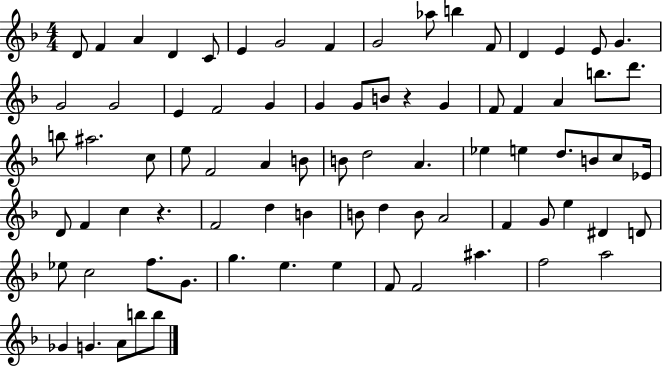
D4/e F4/q A4/q D4/q C4/e E4/q G4/h F4/q G4/h Ab5/e B5/q F4/e D4/q E4/q E4/e G4/q. G4/h G4/h E4/q F4/h G4/q G4/q G4/e B4/e R/q G4/q F4/e F4/q A4/q B5/e. D6/e. B5/e A#5/h. C5/e E5/e F4/h A4/q B4/e B4/e D5/h A4/q. Eb5/q E5/q D5/e. B4/e C5/e Eb4/s D4/e F4/q C5/q R/q. F4/h D5/q B4/q B4/e D5/q B4/e A4/h F4/q G4/e E5/q D#4/q D4/e Eb5/e C5/h F5/e. G4/e. G5/q. E5/q. E5/q F4/e F4/h A#5/q. F5/h A5/h Gb4/q G4/q. A4/e B5/e B5/e